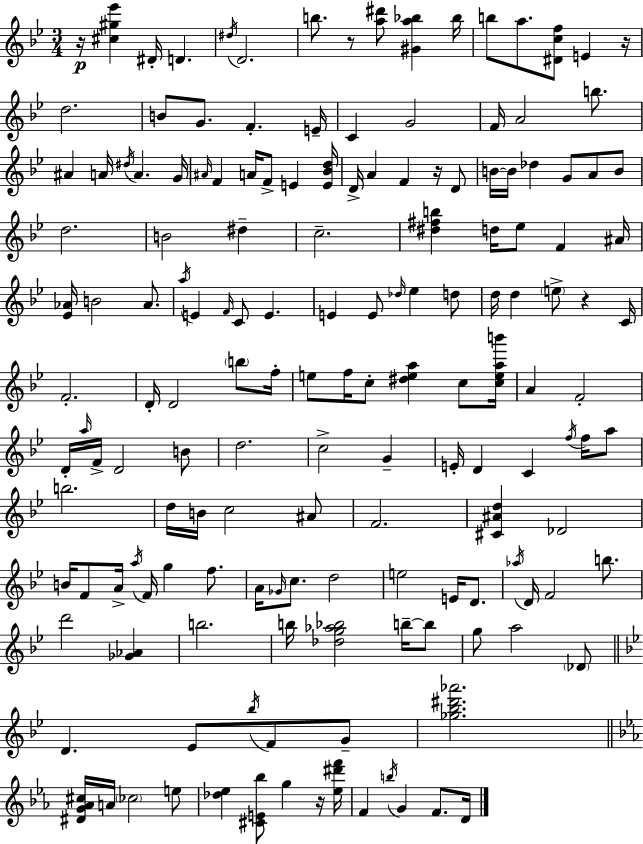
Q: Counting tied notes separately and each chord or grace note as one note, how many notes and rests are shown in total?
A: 158